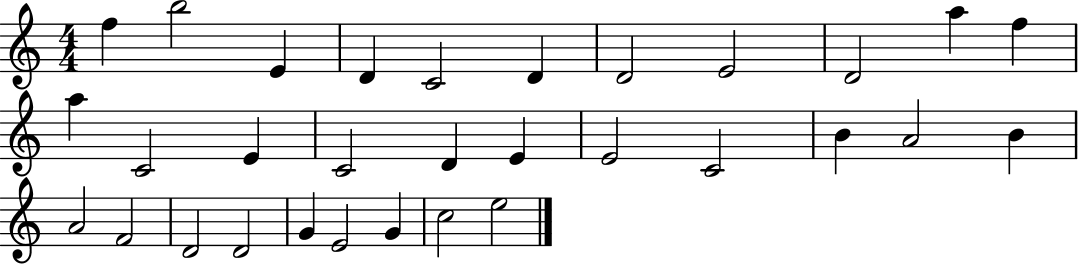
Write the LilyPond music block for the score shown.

{
  \clef treble
  \numericTimeSignature
  \time 4/4
  \key c \major
  f''4 b''2 e'4 | d'4 c'2 d'4 | d'2 e'2 | d'2 a''4 f''4 | \break a''4 c'2 e'4 | c'2 d'4 e'4 | e'2 c'2 | b'4 a'2 b'4 | \break a'2 f'2 | d'2 d'2 | g'4 e'2 g'4 | c''2 e''2 | \break \bar "|."
}